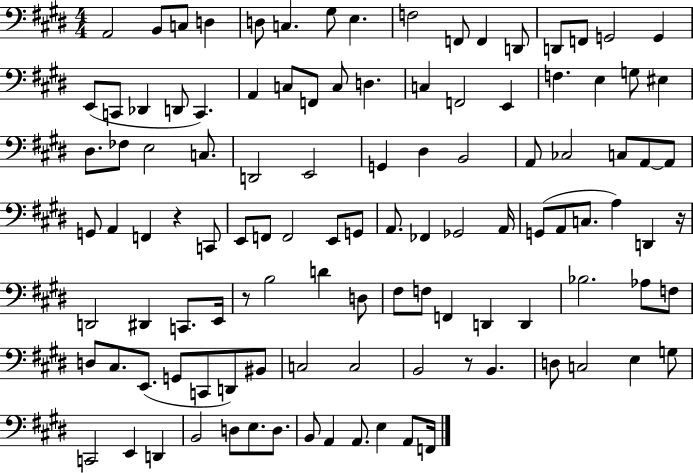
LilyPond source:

{
  \clef bass
  \numericTimeSignature
  \time 4/4
  \key e \major
  a,2 b,8 c8 d4 | d8 c4. gis8 e4. | f2 f,8 f,4 d,8 | d,8 f,8 g,2 g,4 | \break e,8( c,8 des,4 d,8 c,4.) | a,4 c8 f,8 c8 d4. | c4 f,2 e,4 | f4. e4 g8 eis4 | \break dis8. fes8 e2 c8. | d,2 e,2 | g,4 dis4 b,2 | a,8 ces2 c8 a,8~ a,8 | \break g,8 a,4 f,4 r4 c,8 | e,8 f,8 f,2 e,8 g,8 | a,8. fes,4 ges,2 a,16 | g,8( a,8 c8. a4) d,4 r16 | \break d,2 dis,4 c,8. e,16 | r8 b2 d'4 d8 | fis8 f8 f,4 d,4 d,4 | bes2. aes8 f8 | \break d8 cis8. e,8.( g,8 c,8 d,8) bis,8 | c2 c2 | b,2 r8 b,4. | d8 c2 e4 g8 | \break c,2 e,4 d,4 | b,2 d8 e8. d8. | b,8 a,4 a,8. e4 a,8 f,16 | \bar "|."
}